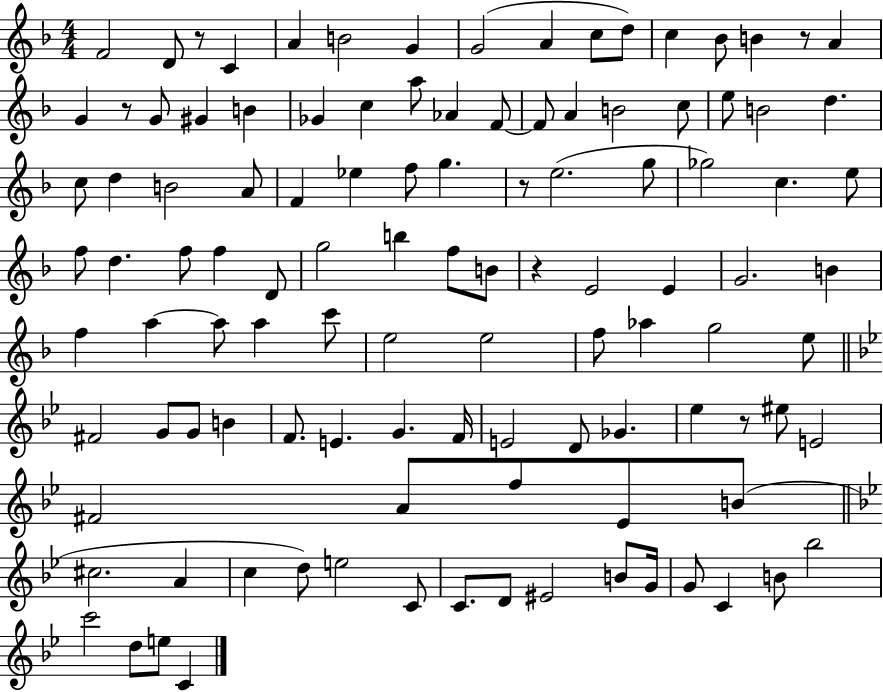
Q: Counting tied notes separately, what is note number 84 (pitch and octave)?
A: F5